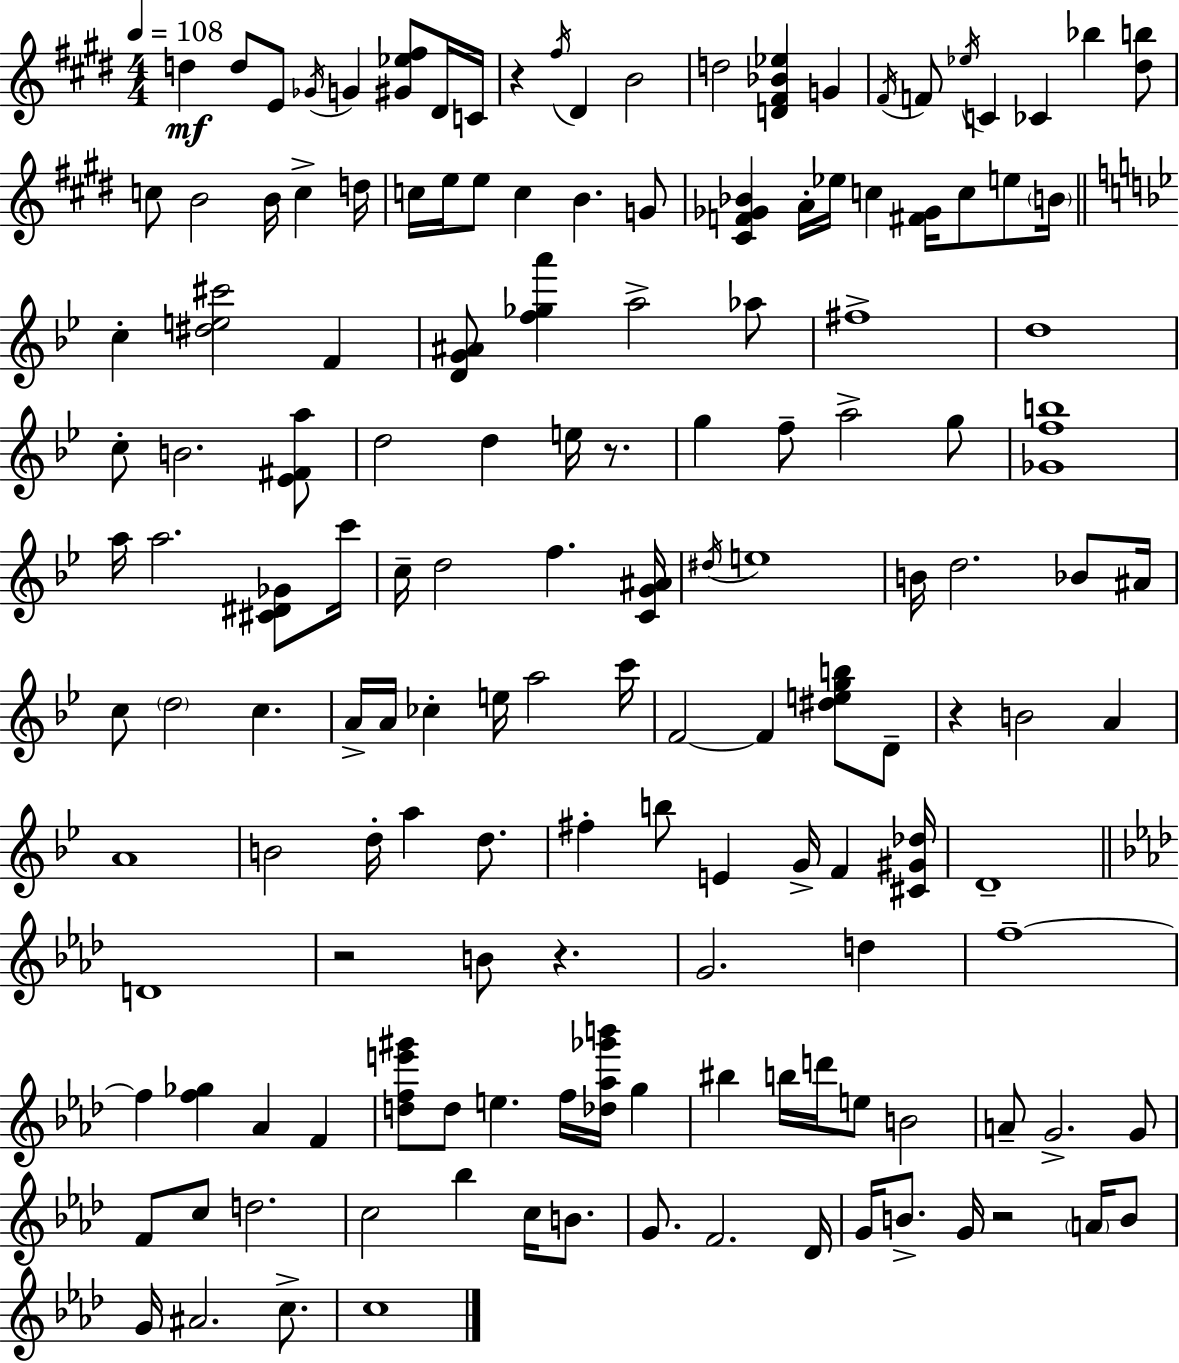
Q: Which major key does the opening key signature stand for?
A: E major